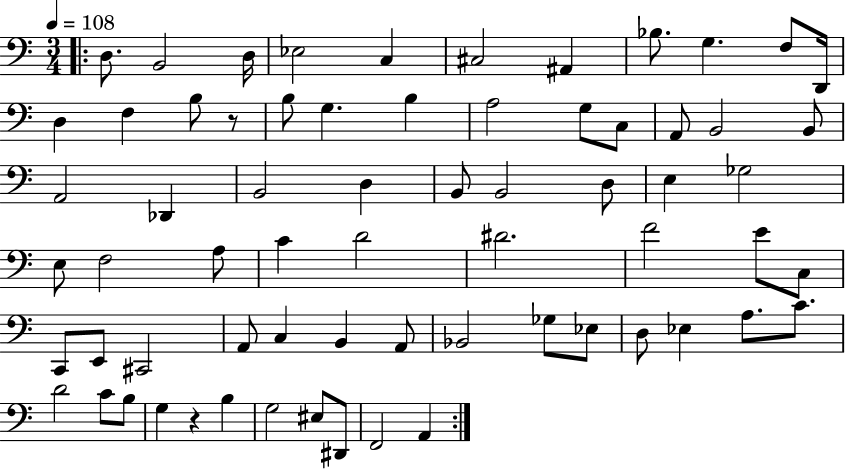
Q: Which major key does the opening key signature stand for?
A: C major